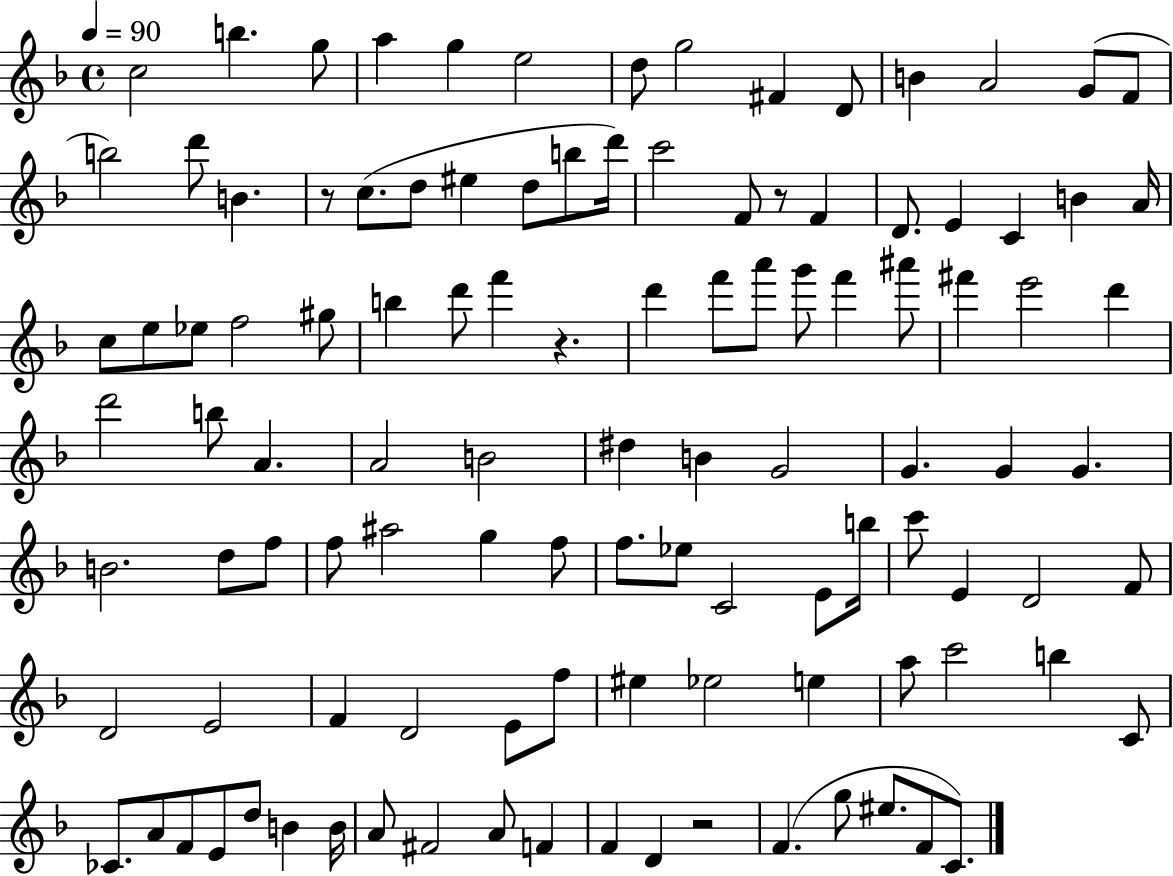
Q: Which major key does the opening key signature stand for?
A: F major